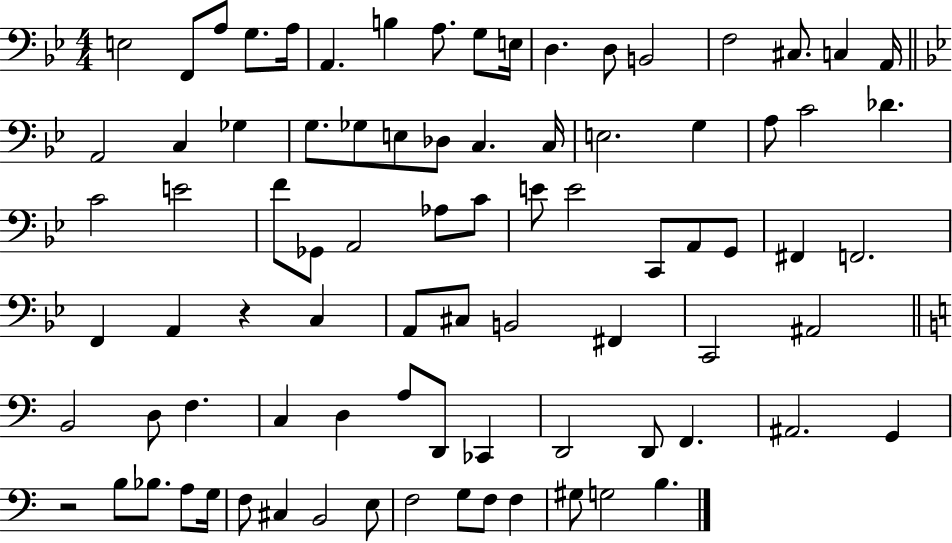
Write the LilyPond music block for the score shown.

{
  \clef bass
  \numericTimeSignature
  \time 4/4
  \key bes \major
  e2 f,8 a8 g8. a16 | a,4. b4 a8. g8 e16 | d4. d8 b,2 | f2 cis8. c4 a,16 | \break \bar "||" \break \key bes \major a,2 c4 ges4 | g8. ges8 e8 des8 c4. c16 | e2. g4 | a8 c'2 des'4. | \break c'2 e'2 | f'8 ges,8 a,2 aes8 c'8 | e'8 e'2 c,8 a,8 g,8 | fis,4 f,2. | \break f,4 a,4 r4 c4 | a,8 cis8 b,2 fis,4 | c,2 ais,2 | \bar "||" \break \key c \major b,2 d8 f4. | c4 d4 a8 d,8 ces,4 | d,2 d,8 f,4. | ais,2. g,4 | \break r2 b8 bes8. a8 g16 | f8 cis4 b,2 e8 | f2 g8 f8 f4 | gis8 g2 b4. | \break \bar "|."
}